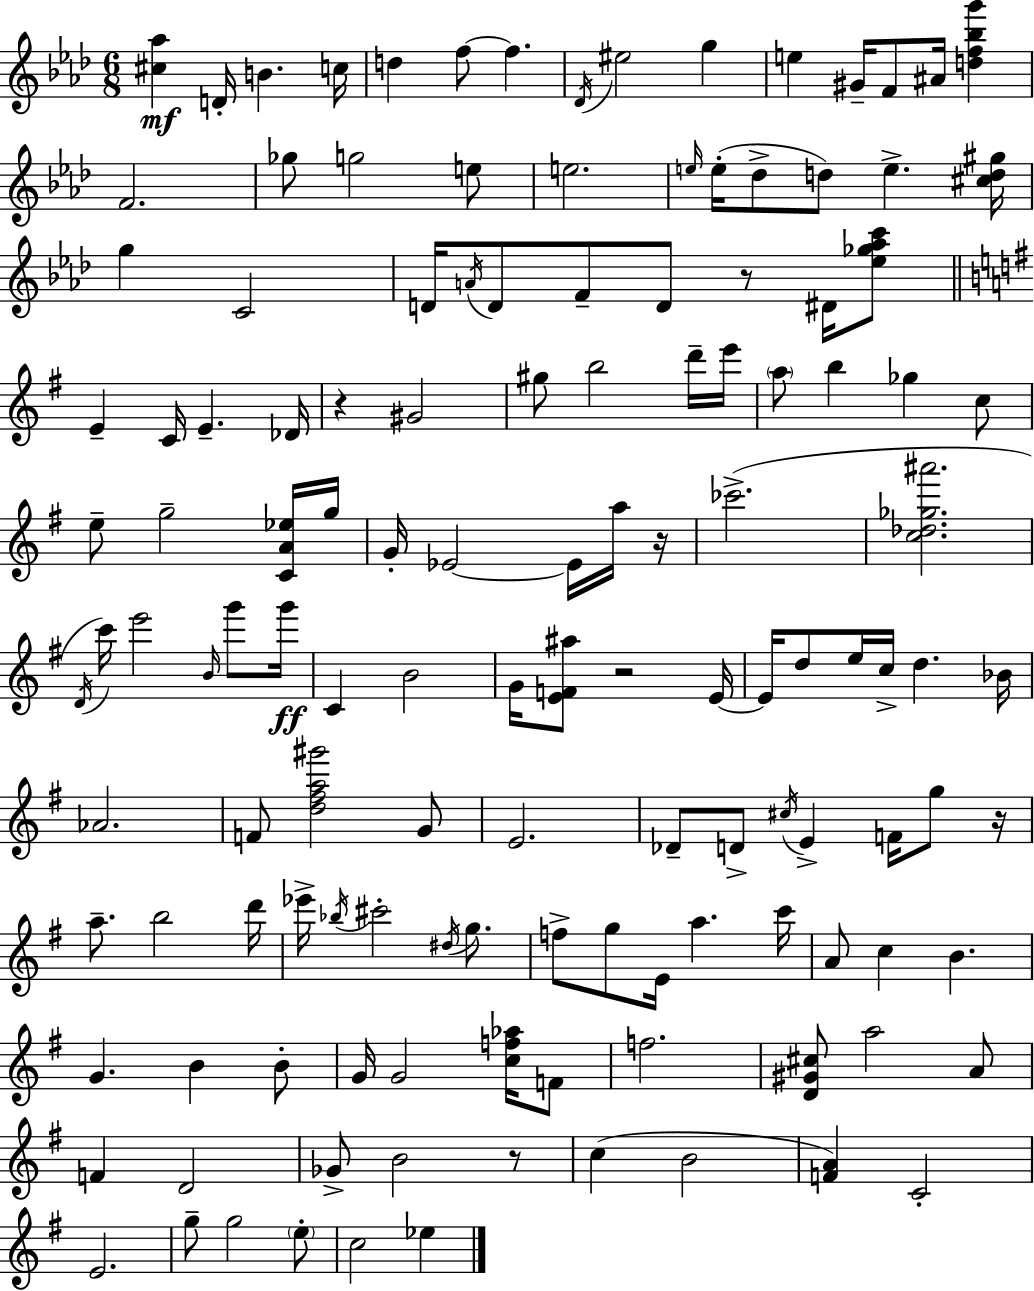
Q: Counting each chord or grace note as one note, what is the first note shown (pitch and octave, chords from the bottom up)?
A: [C#5,Ab5]